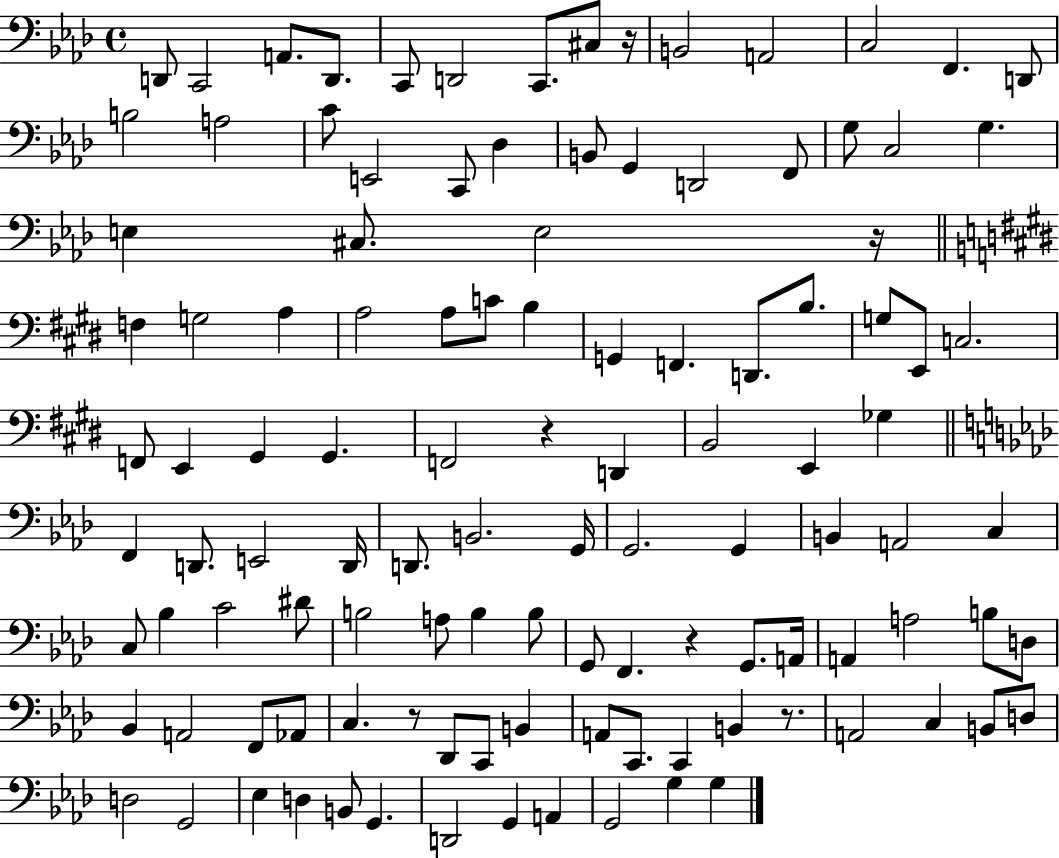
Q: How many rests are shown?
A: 6